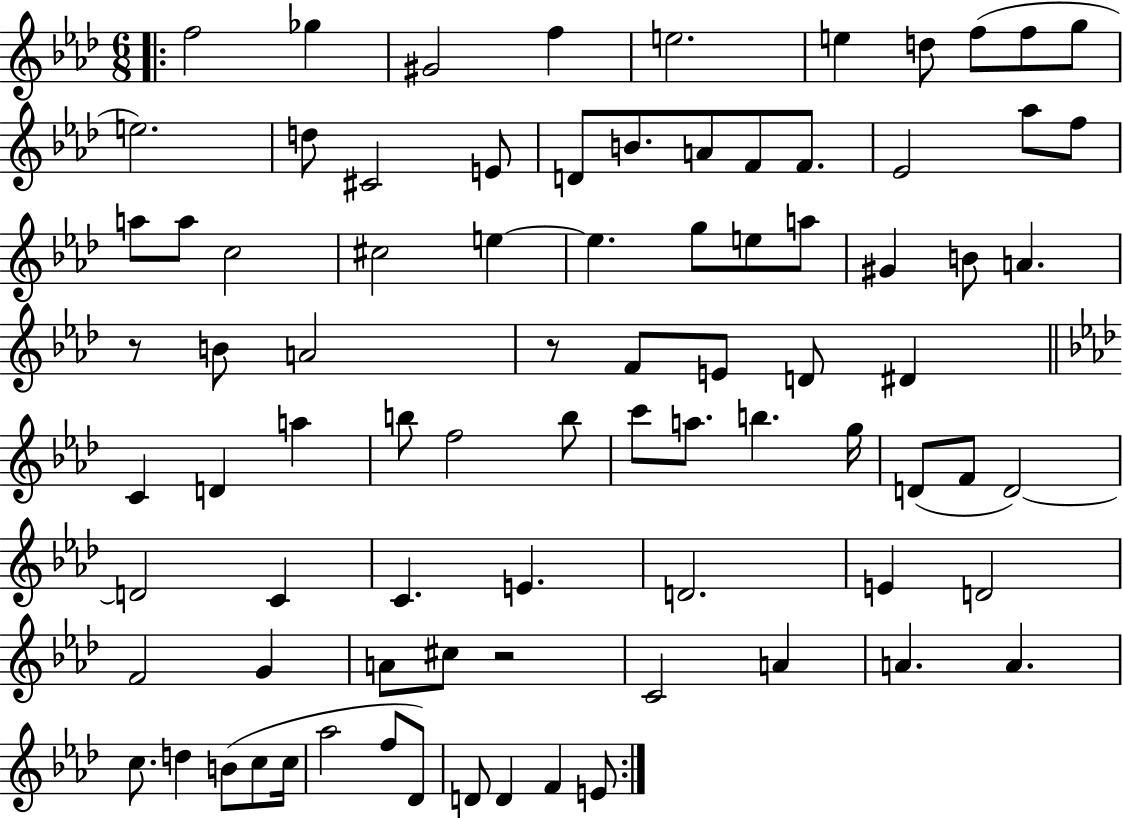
X:1
T:
M:6/8
L:1/8
K:Ab
|: f4 _g2 | ^G4 f2 | =e6 | =e2 =d (f f g |
=e6) | =d ^C4 =E | =D =B3/2 =A F F3/2 | E4 a f |
=a =a c4 | ^c4 =e2- | =e3 g =e =a | ^G2 =B =A3 |
z =B =A4 | z F =E =D ^D2 ||
K:Ab
C2 =D2 =a2 | =b f4 =b | c' =a3/2 =b3 g/2 | (=D F =D4-) |
=D4 C2 | C3 =E3 | =D6 | =E2 =D4 |
F4 G2 | =A ^c z4 | C4 =A2 | =A3 =A3 |
c3/2 =d2 (=B c c/2 | a4 f D) | =D =D2 F2 =E :|